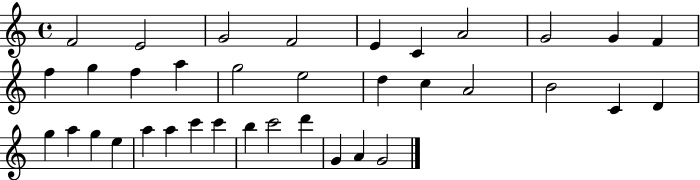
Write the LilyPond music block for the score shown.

{
  \clef treble
  \time 4/4
  \defaultTimeSignature
  \key c \major
  f'2 e'2 | g'2 f'2 | e'4 c'4 a'2 | g'2 g'4 f'4 | \break f''4 g''4 f''4 a''4 | g''2 e''2 | d''4 c''4 a'2 | b'2 c'4 d'4 | \break g''4 a''4 g''4 e''4 | a''4 a''4 c'''4 c'''4 | b''4 c'''2 d'''4 | g'4 a'4 g'2 | \break \bar "|."
}